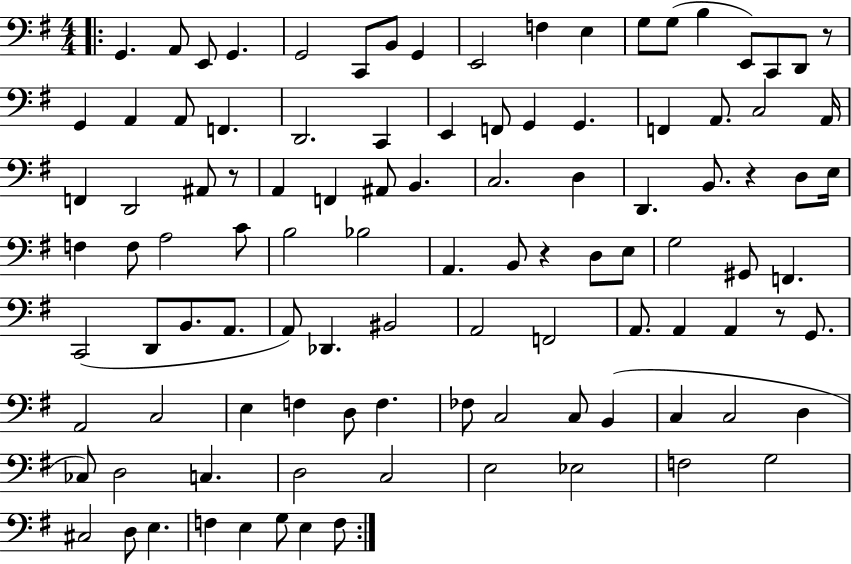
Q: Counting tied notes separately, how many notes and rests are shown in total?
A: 105